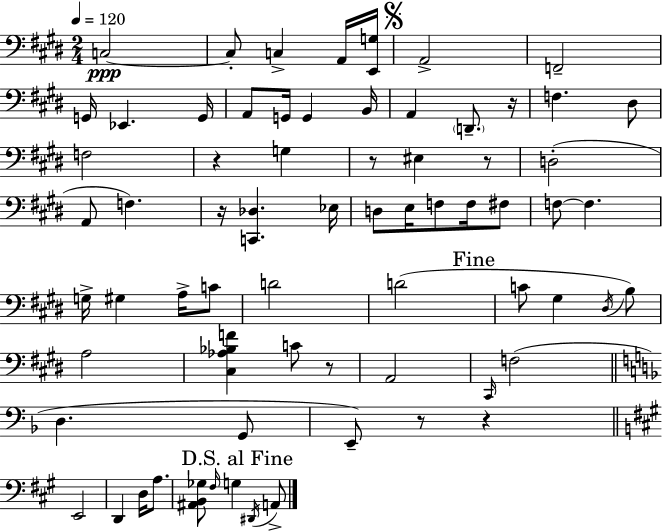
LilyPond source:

{
  \clef bass
  \numericTimeSignature
  \time 2/4
  \key e \major
  \tempo 4 = 120
  c2~\ppp | c8-. c4-> a,16 <e, g>16 | \mark \markup { \musicglyph "scripts.segno" } a,2-> | f,2-- | \break g,16 ees,4. g,16 | a,8 g,16 g,4 b,16 | a,4 \parenthesize d,8.-- r16 | f4. dis8 | \break f2 | r4 g4 | r8 eis4 r8 | d2-.( | \break a,8 f4.) | r16 <c, des>4. ees16 | d8 e16 f8 f16 fis8 | f8~ f4. | \break g16-> gis4 a16-> c'8 | d'2 | d'2( | \once \override Score.RehearsalMark.break-visibility = #begin-of-line-invisible \once \override Score.RehearsalMark.self-alignment-X = #RIGHT \mark "Fine" c'8 gis4 \acciaccatura { dis16 } b8) | \break a2 | <cis aes bes f'>4 c'8 r8 | a,2 | \grace { cis,16 }( f2 | \break \bar "||" \break \key d \minor d4. g,8 | e,8--) r8 r4 | \bar "||" \break \key a \major e,2 | d,4 d16 a8. | <ais, b, ges>8 \grace { fis16 } g4 \acciaccatura { dis,16 } a,8-> | \once \override Score.RehearsalMark.break-visibility = #begin-of-line-invisible \once \override Score.RehearsalMark.self-alignment-X = #RIGHT \mark "D.S. al Fine" \bar "|."
}